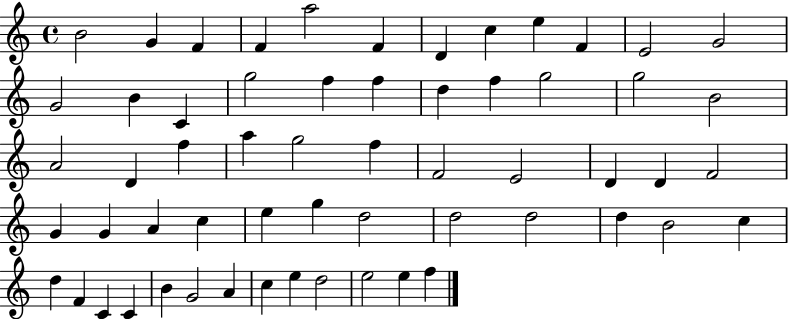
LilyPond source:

{
  \clef treble
  \time 4/4
  \defaultTimeSignature
  \key c \major
  b'2 g'4 f'4 | f'4 a''2 f'4 | d'4 c''4 e''4 f'4 | e'2 g'2 | \break g'2 b'4 c'4 | g''2 f''4 f''4 | d''4 f''4 g''2 | g''2 b'2 | \break a'2 d'4 f''4 | a''4 g''2 f''4 | f'2 e'2 | d'4 d'4 f'2 | \break g'4 g'4 a'4 c''4 | e''4 g''4 d''2 | d''2 d''2 | d''4 b'2 c''4 | \break d''4 f'4 c'4 c'4 | b'4 g'2 a'4 | c''4 e''4 d''2 | e''2 e''4 f''4 | \break \bar "|."
}